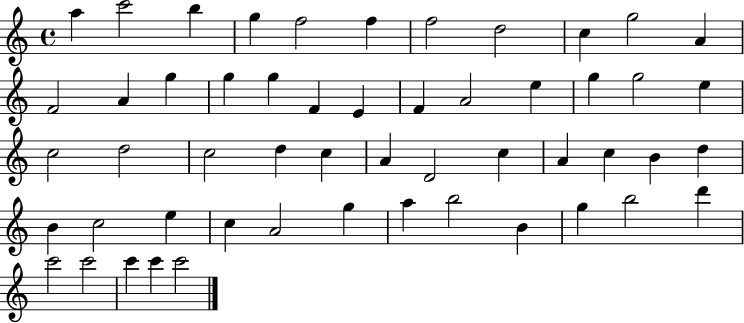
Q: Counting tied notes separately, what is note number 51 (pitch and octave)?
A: C6